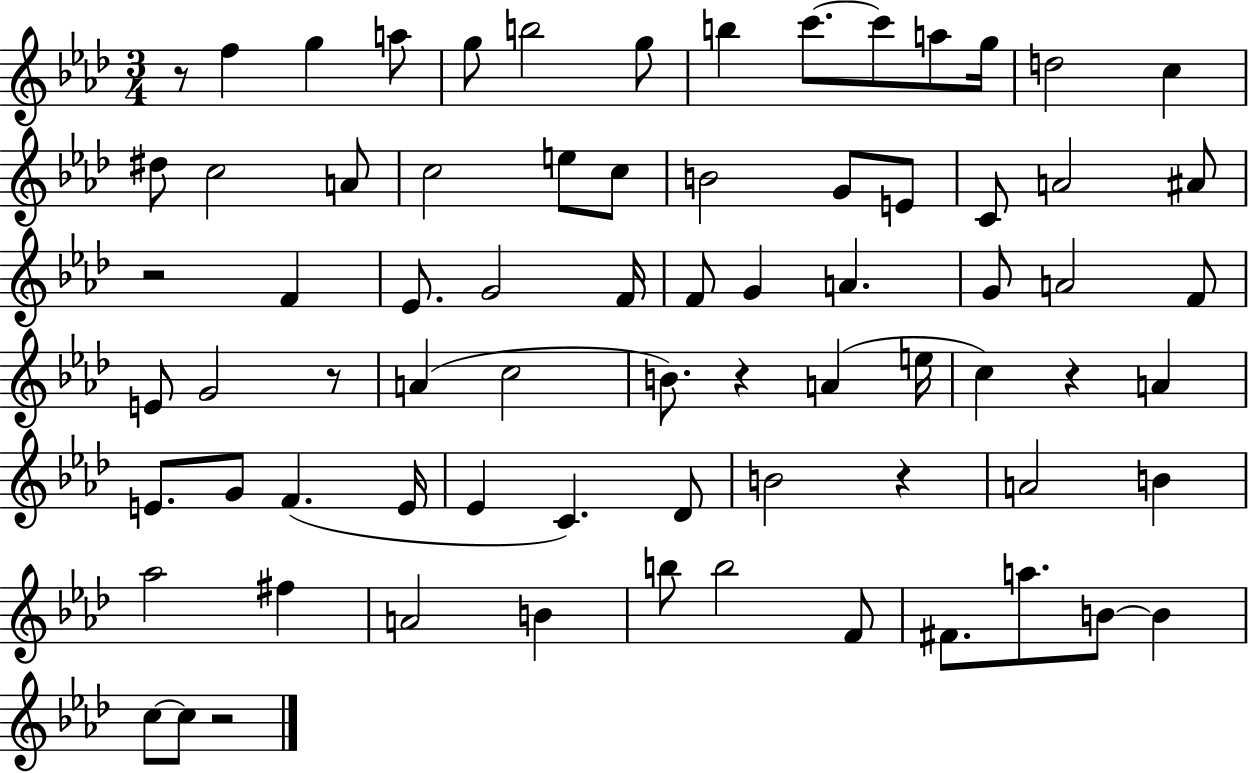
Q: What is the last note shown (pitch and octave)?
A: C5